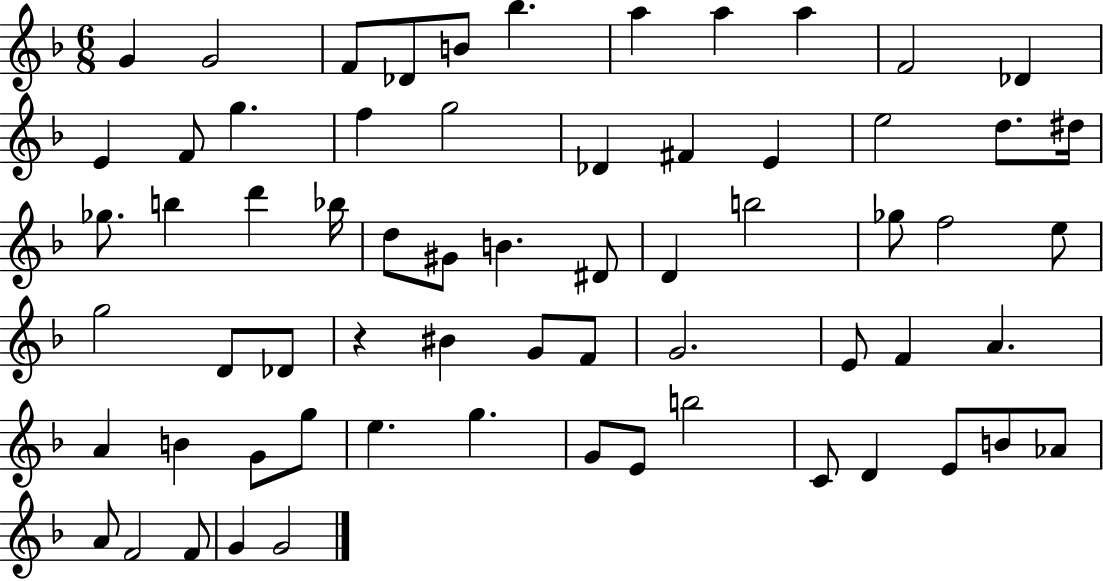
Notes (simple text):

G4/q G4/h F4/e Db4/e B4/e Bb5/q. A5/q A5/q A5/q F4/h Db4/q E4/q F4/e G5/q. F5/q G5/h Db4/q F#4/q E4/q E5/h D5/e. D#5/s Gb5/e. B5/q D6/q Bb5/s D5/e G#4/e B4/q. D#4/e D4/q B5/h Gb5/e F5/h E5/e G5/h D4/e Db4/e R/q B#4/q G4/e F4/e G4/h. E4/e F4/q A4/q. A4/q B4/q G4/e G5/e E5/q. G5/q. G4/e E4/e B5/h C4/e D4/q E4/e B4/e Ab4/e A4/e F4/h F4/e G4/q G4/h